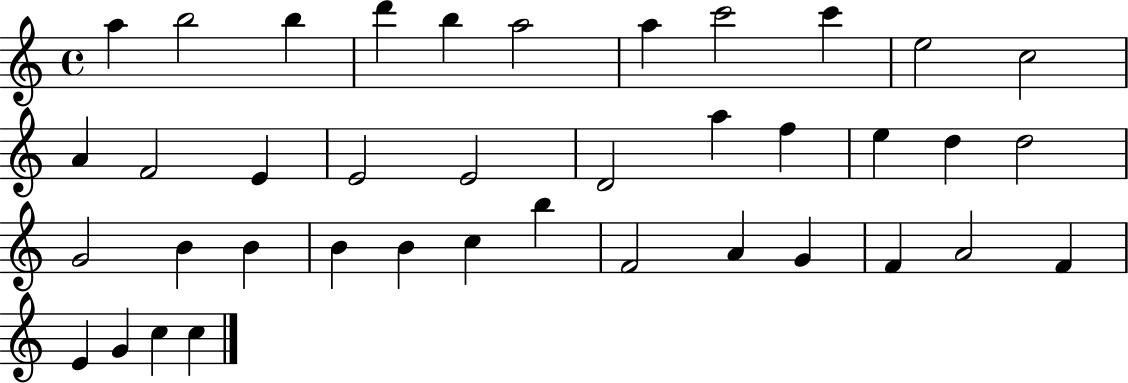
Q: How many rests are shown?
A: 0